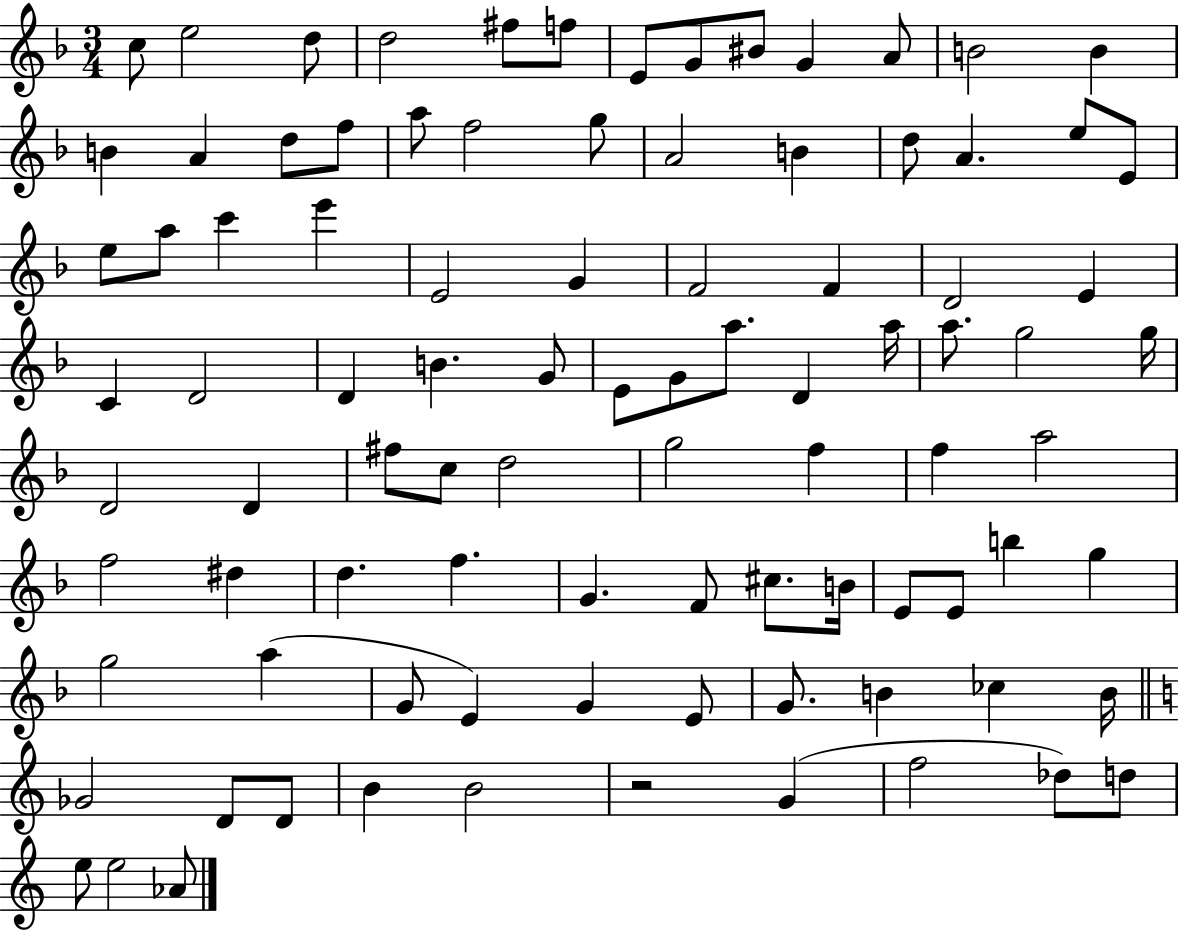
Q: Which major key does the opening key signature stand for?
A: F major